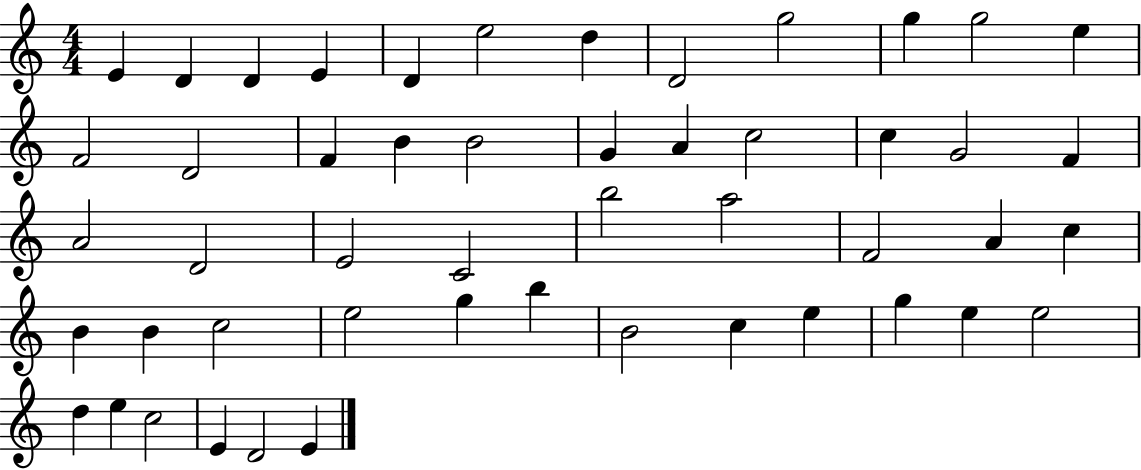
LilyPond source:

{
  \clef treble
  \numericTimeSignature
  \time 4/4
  \key c \major
  e'4 d'4 d'4 e'4 | d'4 e''2 d''4 | d'2 g''2 | g''4 g''2 e''4 | \break f'2 d'2 | f'4 b'4 b'2 | g'4 a'4 c''2 | c''4 g'2 f'4 | \break a'2 d'2 | e'2 c'2 | b''2 a''2 | f'2 a'4 c''4 | \break b'4 b'4 c''2 | e''2 g''4 b''4 | b'2 c''4 e''4 | g''4 e''4 e''2 | \break d''4 e''4 c''2 | e'4 d'2 e'4 | \bar "|."
}